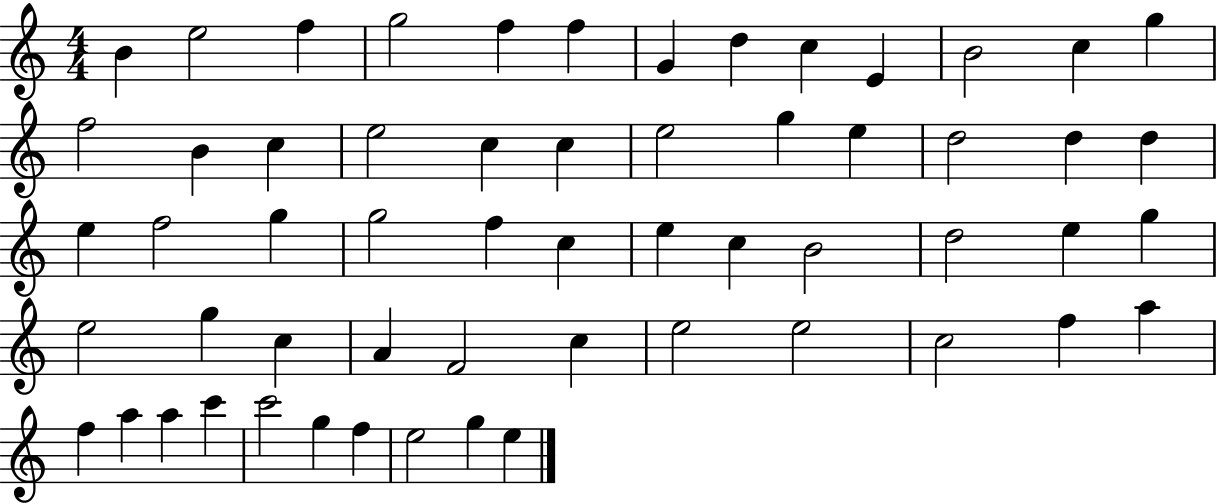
{
  \clef treble
  \numericTimeSignature
  \time 4/4
  \key c \major
  b'4 e''2 f''4 | g''2 f''4 f''4 | g'4 d''4 c''4 e'4 | b'2 c''4 g''4 | \break f''2 b'4 c''4 | e''2 c''4 c''4 | e''2 g''4 e''4 | d''2 d''4 d''4 | \break e''4 f''2 g''4 | g''2 f''4 c''4 | e''4 c''4 b'2 | d''2 e''4 g''4 | \break e''2 g''4 c''4 | a'4 f'2 c''4 | e''2 e''2 | c''2 f''4 a''4 | \break f''4 a''4 a''4 c'''4 | c'''2 g''4 f''4 | e''2 g''4 e''4 | \bar "|."
}